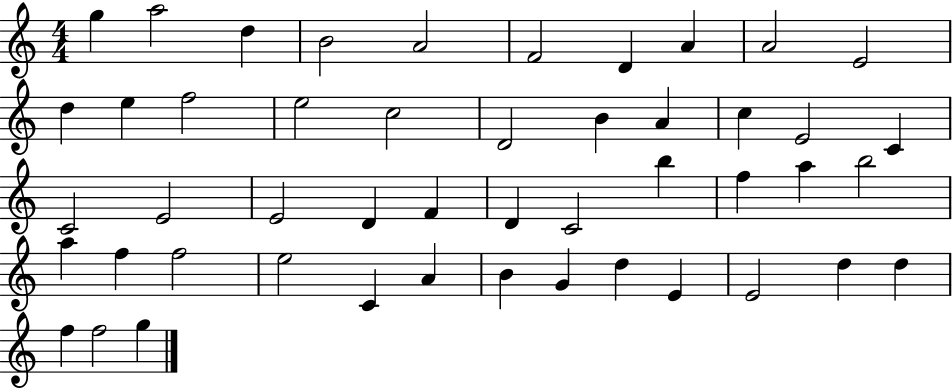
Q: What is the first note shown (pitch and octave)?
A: G5